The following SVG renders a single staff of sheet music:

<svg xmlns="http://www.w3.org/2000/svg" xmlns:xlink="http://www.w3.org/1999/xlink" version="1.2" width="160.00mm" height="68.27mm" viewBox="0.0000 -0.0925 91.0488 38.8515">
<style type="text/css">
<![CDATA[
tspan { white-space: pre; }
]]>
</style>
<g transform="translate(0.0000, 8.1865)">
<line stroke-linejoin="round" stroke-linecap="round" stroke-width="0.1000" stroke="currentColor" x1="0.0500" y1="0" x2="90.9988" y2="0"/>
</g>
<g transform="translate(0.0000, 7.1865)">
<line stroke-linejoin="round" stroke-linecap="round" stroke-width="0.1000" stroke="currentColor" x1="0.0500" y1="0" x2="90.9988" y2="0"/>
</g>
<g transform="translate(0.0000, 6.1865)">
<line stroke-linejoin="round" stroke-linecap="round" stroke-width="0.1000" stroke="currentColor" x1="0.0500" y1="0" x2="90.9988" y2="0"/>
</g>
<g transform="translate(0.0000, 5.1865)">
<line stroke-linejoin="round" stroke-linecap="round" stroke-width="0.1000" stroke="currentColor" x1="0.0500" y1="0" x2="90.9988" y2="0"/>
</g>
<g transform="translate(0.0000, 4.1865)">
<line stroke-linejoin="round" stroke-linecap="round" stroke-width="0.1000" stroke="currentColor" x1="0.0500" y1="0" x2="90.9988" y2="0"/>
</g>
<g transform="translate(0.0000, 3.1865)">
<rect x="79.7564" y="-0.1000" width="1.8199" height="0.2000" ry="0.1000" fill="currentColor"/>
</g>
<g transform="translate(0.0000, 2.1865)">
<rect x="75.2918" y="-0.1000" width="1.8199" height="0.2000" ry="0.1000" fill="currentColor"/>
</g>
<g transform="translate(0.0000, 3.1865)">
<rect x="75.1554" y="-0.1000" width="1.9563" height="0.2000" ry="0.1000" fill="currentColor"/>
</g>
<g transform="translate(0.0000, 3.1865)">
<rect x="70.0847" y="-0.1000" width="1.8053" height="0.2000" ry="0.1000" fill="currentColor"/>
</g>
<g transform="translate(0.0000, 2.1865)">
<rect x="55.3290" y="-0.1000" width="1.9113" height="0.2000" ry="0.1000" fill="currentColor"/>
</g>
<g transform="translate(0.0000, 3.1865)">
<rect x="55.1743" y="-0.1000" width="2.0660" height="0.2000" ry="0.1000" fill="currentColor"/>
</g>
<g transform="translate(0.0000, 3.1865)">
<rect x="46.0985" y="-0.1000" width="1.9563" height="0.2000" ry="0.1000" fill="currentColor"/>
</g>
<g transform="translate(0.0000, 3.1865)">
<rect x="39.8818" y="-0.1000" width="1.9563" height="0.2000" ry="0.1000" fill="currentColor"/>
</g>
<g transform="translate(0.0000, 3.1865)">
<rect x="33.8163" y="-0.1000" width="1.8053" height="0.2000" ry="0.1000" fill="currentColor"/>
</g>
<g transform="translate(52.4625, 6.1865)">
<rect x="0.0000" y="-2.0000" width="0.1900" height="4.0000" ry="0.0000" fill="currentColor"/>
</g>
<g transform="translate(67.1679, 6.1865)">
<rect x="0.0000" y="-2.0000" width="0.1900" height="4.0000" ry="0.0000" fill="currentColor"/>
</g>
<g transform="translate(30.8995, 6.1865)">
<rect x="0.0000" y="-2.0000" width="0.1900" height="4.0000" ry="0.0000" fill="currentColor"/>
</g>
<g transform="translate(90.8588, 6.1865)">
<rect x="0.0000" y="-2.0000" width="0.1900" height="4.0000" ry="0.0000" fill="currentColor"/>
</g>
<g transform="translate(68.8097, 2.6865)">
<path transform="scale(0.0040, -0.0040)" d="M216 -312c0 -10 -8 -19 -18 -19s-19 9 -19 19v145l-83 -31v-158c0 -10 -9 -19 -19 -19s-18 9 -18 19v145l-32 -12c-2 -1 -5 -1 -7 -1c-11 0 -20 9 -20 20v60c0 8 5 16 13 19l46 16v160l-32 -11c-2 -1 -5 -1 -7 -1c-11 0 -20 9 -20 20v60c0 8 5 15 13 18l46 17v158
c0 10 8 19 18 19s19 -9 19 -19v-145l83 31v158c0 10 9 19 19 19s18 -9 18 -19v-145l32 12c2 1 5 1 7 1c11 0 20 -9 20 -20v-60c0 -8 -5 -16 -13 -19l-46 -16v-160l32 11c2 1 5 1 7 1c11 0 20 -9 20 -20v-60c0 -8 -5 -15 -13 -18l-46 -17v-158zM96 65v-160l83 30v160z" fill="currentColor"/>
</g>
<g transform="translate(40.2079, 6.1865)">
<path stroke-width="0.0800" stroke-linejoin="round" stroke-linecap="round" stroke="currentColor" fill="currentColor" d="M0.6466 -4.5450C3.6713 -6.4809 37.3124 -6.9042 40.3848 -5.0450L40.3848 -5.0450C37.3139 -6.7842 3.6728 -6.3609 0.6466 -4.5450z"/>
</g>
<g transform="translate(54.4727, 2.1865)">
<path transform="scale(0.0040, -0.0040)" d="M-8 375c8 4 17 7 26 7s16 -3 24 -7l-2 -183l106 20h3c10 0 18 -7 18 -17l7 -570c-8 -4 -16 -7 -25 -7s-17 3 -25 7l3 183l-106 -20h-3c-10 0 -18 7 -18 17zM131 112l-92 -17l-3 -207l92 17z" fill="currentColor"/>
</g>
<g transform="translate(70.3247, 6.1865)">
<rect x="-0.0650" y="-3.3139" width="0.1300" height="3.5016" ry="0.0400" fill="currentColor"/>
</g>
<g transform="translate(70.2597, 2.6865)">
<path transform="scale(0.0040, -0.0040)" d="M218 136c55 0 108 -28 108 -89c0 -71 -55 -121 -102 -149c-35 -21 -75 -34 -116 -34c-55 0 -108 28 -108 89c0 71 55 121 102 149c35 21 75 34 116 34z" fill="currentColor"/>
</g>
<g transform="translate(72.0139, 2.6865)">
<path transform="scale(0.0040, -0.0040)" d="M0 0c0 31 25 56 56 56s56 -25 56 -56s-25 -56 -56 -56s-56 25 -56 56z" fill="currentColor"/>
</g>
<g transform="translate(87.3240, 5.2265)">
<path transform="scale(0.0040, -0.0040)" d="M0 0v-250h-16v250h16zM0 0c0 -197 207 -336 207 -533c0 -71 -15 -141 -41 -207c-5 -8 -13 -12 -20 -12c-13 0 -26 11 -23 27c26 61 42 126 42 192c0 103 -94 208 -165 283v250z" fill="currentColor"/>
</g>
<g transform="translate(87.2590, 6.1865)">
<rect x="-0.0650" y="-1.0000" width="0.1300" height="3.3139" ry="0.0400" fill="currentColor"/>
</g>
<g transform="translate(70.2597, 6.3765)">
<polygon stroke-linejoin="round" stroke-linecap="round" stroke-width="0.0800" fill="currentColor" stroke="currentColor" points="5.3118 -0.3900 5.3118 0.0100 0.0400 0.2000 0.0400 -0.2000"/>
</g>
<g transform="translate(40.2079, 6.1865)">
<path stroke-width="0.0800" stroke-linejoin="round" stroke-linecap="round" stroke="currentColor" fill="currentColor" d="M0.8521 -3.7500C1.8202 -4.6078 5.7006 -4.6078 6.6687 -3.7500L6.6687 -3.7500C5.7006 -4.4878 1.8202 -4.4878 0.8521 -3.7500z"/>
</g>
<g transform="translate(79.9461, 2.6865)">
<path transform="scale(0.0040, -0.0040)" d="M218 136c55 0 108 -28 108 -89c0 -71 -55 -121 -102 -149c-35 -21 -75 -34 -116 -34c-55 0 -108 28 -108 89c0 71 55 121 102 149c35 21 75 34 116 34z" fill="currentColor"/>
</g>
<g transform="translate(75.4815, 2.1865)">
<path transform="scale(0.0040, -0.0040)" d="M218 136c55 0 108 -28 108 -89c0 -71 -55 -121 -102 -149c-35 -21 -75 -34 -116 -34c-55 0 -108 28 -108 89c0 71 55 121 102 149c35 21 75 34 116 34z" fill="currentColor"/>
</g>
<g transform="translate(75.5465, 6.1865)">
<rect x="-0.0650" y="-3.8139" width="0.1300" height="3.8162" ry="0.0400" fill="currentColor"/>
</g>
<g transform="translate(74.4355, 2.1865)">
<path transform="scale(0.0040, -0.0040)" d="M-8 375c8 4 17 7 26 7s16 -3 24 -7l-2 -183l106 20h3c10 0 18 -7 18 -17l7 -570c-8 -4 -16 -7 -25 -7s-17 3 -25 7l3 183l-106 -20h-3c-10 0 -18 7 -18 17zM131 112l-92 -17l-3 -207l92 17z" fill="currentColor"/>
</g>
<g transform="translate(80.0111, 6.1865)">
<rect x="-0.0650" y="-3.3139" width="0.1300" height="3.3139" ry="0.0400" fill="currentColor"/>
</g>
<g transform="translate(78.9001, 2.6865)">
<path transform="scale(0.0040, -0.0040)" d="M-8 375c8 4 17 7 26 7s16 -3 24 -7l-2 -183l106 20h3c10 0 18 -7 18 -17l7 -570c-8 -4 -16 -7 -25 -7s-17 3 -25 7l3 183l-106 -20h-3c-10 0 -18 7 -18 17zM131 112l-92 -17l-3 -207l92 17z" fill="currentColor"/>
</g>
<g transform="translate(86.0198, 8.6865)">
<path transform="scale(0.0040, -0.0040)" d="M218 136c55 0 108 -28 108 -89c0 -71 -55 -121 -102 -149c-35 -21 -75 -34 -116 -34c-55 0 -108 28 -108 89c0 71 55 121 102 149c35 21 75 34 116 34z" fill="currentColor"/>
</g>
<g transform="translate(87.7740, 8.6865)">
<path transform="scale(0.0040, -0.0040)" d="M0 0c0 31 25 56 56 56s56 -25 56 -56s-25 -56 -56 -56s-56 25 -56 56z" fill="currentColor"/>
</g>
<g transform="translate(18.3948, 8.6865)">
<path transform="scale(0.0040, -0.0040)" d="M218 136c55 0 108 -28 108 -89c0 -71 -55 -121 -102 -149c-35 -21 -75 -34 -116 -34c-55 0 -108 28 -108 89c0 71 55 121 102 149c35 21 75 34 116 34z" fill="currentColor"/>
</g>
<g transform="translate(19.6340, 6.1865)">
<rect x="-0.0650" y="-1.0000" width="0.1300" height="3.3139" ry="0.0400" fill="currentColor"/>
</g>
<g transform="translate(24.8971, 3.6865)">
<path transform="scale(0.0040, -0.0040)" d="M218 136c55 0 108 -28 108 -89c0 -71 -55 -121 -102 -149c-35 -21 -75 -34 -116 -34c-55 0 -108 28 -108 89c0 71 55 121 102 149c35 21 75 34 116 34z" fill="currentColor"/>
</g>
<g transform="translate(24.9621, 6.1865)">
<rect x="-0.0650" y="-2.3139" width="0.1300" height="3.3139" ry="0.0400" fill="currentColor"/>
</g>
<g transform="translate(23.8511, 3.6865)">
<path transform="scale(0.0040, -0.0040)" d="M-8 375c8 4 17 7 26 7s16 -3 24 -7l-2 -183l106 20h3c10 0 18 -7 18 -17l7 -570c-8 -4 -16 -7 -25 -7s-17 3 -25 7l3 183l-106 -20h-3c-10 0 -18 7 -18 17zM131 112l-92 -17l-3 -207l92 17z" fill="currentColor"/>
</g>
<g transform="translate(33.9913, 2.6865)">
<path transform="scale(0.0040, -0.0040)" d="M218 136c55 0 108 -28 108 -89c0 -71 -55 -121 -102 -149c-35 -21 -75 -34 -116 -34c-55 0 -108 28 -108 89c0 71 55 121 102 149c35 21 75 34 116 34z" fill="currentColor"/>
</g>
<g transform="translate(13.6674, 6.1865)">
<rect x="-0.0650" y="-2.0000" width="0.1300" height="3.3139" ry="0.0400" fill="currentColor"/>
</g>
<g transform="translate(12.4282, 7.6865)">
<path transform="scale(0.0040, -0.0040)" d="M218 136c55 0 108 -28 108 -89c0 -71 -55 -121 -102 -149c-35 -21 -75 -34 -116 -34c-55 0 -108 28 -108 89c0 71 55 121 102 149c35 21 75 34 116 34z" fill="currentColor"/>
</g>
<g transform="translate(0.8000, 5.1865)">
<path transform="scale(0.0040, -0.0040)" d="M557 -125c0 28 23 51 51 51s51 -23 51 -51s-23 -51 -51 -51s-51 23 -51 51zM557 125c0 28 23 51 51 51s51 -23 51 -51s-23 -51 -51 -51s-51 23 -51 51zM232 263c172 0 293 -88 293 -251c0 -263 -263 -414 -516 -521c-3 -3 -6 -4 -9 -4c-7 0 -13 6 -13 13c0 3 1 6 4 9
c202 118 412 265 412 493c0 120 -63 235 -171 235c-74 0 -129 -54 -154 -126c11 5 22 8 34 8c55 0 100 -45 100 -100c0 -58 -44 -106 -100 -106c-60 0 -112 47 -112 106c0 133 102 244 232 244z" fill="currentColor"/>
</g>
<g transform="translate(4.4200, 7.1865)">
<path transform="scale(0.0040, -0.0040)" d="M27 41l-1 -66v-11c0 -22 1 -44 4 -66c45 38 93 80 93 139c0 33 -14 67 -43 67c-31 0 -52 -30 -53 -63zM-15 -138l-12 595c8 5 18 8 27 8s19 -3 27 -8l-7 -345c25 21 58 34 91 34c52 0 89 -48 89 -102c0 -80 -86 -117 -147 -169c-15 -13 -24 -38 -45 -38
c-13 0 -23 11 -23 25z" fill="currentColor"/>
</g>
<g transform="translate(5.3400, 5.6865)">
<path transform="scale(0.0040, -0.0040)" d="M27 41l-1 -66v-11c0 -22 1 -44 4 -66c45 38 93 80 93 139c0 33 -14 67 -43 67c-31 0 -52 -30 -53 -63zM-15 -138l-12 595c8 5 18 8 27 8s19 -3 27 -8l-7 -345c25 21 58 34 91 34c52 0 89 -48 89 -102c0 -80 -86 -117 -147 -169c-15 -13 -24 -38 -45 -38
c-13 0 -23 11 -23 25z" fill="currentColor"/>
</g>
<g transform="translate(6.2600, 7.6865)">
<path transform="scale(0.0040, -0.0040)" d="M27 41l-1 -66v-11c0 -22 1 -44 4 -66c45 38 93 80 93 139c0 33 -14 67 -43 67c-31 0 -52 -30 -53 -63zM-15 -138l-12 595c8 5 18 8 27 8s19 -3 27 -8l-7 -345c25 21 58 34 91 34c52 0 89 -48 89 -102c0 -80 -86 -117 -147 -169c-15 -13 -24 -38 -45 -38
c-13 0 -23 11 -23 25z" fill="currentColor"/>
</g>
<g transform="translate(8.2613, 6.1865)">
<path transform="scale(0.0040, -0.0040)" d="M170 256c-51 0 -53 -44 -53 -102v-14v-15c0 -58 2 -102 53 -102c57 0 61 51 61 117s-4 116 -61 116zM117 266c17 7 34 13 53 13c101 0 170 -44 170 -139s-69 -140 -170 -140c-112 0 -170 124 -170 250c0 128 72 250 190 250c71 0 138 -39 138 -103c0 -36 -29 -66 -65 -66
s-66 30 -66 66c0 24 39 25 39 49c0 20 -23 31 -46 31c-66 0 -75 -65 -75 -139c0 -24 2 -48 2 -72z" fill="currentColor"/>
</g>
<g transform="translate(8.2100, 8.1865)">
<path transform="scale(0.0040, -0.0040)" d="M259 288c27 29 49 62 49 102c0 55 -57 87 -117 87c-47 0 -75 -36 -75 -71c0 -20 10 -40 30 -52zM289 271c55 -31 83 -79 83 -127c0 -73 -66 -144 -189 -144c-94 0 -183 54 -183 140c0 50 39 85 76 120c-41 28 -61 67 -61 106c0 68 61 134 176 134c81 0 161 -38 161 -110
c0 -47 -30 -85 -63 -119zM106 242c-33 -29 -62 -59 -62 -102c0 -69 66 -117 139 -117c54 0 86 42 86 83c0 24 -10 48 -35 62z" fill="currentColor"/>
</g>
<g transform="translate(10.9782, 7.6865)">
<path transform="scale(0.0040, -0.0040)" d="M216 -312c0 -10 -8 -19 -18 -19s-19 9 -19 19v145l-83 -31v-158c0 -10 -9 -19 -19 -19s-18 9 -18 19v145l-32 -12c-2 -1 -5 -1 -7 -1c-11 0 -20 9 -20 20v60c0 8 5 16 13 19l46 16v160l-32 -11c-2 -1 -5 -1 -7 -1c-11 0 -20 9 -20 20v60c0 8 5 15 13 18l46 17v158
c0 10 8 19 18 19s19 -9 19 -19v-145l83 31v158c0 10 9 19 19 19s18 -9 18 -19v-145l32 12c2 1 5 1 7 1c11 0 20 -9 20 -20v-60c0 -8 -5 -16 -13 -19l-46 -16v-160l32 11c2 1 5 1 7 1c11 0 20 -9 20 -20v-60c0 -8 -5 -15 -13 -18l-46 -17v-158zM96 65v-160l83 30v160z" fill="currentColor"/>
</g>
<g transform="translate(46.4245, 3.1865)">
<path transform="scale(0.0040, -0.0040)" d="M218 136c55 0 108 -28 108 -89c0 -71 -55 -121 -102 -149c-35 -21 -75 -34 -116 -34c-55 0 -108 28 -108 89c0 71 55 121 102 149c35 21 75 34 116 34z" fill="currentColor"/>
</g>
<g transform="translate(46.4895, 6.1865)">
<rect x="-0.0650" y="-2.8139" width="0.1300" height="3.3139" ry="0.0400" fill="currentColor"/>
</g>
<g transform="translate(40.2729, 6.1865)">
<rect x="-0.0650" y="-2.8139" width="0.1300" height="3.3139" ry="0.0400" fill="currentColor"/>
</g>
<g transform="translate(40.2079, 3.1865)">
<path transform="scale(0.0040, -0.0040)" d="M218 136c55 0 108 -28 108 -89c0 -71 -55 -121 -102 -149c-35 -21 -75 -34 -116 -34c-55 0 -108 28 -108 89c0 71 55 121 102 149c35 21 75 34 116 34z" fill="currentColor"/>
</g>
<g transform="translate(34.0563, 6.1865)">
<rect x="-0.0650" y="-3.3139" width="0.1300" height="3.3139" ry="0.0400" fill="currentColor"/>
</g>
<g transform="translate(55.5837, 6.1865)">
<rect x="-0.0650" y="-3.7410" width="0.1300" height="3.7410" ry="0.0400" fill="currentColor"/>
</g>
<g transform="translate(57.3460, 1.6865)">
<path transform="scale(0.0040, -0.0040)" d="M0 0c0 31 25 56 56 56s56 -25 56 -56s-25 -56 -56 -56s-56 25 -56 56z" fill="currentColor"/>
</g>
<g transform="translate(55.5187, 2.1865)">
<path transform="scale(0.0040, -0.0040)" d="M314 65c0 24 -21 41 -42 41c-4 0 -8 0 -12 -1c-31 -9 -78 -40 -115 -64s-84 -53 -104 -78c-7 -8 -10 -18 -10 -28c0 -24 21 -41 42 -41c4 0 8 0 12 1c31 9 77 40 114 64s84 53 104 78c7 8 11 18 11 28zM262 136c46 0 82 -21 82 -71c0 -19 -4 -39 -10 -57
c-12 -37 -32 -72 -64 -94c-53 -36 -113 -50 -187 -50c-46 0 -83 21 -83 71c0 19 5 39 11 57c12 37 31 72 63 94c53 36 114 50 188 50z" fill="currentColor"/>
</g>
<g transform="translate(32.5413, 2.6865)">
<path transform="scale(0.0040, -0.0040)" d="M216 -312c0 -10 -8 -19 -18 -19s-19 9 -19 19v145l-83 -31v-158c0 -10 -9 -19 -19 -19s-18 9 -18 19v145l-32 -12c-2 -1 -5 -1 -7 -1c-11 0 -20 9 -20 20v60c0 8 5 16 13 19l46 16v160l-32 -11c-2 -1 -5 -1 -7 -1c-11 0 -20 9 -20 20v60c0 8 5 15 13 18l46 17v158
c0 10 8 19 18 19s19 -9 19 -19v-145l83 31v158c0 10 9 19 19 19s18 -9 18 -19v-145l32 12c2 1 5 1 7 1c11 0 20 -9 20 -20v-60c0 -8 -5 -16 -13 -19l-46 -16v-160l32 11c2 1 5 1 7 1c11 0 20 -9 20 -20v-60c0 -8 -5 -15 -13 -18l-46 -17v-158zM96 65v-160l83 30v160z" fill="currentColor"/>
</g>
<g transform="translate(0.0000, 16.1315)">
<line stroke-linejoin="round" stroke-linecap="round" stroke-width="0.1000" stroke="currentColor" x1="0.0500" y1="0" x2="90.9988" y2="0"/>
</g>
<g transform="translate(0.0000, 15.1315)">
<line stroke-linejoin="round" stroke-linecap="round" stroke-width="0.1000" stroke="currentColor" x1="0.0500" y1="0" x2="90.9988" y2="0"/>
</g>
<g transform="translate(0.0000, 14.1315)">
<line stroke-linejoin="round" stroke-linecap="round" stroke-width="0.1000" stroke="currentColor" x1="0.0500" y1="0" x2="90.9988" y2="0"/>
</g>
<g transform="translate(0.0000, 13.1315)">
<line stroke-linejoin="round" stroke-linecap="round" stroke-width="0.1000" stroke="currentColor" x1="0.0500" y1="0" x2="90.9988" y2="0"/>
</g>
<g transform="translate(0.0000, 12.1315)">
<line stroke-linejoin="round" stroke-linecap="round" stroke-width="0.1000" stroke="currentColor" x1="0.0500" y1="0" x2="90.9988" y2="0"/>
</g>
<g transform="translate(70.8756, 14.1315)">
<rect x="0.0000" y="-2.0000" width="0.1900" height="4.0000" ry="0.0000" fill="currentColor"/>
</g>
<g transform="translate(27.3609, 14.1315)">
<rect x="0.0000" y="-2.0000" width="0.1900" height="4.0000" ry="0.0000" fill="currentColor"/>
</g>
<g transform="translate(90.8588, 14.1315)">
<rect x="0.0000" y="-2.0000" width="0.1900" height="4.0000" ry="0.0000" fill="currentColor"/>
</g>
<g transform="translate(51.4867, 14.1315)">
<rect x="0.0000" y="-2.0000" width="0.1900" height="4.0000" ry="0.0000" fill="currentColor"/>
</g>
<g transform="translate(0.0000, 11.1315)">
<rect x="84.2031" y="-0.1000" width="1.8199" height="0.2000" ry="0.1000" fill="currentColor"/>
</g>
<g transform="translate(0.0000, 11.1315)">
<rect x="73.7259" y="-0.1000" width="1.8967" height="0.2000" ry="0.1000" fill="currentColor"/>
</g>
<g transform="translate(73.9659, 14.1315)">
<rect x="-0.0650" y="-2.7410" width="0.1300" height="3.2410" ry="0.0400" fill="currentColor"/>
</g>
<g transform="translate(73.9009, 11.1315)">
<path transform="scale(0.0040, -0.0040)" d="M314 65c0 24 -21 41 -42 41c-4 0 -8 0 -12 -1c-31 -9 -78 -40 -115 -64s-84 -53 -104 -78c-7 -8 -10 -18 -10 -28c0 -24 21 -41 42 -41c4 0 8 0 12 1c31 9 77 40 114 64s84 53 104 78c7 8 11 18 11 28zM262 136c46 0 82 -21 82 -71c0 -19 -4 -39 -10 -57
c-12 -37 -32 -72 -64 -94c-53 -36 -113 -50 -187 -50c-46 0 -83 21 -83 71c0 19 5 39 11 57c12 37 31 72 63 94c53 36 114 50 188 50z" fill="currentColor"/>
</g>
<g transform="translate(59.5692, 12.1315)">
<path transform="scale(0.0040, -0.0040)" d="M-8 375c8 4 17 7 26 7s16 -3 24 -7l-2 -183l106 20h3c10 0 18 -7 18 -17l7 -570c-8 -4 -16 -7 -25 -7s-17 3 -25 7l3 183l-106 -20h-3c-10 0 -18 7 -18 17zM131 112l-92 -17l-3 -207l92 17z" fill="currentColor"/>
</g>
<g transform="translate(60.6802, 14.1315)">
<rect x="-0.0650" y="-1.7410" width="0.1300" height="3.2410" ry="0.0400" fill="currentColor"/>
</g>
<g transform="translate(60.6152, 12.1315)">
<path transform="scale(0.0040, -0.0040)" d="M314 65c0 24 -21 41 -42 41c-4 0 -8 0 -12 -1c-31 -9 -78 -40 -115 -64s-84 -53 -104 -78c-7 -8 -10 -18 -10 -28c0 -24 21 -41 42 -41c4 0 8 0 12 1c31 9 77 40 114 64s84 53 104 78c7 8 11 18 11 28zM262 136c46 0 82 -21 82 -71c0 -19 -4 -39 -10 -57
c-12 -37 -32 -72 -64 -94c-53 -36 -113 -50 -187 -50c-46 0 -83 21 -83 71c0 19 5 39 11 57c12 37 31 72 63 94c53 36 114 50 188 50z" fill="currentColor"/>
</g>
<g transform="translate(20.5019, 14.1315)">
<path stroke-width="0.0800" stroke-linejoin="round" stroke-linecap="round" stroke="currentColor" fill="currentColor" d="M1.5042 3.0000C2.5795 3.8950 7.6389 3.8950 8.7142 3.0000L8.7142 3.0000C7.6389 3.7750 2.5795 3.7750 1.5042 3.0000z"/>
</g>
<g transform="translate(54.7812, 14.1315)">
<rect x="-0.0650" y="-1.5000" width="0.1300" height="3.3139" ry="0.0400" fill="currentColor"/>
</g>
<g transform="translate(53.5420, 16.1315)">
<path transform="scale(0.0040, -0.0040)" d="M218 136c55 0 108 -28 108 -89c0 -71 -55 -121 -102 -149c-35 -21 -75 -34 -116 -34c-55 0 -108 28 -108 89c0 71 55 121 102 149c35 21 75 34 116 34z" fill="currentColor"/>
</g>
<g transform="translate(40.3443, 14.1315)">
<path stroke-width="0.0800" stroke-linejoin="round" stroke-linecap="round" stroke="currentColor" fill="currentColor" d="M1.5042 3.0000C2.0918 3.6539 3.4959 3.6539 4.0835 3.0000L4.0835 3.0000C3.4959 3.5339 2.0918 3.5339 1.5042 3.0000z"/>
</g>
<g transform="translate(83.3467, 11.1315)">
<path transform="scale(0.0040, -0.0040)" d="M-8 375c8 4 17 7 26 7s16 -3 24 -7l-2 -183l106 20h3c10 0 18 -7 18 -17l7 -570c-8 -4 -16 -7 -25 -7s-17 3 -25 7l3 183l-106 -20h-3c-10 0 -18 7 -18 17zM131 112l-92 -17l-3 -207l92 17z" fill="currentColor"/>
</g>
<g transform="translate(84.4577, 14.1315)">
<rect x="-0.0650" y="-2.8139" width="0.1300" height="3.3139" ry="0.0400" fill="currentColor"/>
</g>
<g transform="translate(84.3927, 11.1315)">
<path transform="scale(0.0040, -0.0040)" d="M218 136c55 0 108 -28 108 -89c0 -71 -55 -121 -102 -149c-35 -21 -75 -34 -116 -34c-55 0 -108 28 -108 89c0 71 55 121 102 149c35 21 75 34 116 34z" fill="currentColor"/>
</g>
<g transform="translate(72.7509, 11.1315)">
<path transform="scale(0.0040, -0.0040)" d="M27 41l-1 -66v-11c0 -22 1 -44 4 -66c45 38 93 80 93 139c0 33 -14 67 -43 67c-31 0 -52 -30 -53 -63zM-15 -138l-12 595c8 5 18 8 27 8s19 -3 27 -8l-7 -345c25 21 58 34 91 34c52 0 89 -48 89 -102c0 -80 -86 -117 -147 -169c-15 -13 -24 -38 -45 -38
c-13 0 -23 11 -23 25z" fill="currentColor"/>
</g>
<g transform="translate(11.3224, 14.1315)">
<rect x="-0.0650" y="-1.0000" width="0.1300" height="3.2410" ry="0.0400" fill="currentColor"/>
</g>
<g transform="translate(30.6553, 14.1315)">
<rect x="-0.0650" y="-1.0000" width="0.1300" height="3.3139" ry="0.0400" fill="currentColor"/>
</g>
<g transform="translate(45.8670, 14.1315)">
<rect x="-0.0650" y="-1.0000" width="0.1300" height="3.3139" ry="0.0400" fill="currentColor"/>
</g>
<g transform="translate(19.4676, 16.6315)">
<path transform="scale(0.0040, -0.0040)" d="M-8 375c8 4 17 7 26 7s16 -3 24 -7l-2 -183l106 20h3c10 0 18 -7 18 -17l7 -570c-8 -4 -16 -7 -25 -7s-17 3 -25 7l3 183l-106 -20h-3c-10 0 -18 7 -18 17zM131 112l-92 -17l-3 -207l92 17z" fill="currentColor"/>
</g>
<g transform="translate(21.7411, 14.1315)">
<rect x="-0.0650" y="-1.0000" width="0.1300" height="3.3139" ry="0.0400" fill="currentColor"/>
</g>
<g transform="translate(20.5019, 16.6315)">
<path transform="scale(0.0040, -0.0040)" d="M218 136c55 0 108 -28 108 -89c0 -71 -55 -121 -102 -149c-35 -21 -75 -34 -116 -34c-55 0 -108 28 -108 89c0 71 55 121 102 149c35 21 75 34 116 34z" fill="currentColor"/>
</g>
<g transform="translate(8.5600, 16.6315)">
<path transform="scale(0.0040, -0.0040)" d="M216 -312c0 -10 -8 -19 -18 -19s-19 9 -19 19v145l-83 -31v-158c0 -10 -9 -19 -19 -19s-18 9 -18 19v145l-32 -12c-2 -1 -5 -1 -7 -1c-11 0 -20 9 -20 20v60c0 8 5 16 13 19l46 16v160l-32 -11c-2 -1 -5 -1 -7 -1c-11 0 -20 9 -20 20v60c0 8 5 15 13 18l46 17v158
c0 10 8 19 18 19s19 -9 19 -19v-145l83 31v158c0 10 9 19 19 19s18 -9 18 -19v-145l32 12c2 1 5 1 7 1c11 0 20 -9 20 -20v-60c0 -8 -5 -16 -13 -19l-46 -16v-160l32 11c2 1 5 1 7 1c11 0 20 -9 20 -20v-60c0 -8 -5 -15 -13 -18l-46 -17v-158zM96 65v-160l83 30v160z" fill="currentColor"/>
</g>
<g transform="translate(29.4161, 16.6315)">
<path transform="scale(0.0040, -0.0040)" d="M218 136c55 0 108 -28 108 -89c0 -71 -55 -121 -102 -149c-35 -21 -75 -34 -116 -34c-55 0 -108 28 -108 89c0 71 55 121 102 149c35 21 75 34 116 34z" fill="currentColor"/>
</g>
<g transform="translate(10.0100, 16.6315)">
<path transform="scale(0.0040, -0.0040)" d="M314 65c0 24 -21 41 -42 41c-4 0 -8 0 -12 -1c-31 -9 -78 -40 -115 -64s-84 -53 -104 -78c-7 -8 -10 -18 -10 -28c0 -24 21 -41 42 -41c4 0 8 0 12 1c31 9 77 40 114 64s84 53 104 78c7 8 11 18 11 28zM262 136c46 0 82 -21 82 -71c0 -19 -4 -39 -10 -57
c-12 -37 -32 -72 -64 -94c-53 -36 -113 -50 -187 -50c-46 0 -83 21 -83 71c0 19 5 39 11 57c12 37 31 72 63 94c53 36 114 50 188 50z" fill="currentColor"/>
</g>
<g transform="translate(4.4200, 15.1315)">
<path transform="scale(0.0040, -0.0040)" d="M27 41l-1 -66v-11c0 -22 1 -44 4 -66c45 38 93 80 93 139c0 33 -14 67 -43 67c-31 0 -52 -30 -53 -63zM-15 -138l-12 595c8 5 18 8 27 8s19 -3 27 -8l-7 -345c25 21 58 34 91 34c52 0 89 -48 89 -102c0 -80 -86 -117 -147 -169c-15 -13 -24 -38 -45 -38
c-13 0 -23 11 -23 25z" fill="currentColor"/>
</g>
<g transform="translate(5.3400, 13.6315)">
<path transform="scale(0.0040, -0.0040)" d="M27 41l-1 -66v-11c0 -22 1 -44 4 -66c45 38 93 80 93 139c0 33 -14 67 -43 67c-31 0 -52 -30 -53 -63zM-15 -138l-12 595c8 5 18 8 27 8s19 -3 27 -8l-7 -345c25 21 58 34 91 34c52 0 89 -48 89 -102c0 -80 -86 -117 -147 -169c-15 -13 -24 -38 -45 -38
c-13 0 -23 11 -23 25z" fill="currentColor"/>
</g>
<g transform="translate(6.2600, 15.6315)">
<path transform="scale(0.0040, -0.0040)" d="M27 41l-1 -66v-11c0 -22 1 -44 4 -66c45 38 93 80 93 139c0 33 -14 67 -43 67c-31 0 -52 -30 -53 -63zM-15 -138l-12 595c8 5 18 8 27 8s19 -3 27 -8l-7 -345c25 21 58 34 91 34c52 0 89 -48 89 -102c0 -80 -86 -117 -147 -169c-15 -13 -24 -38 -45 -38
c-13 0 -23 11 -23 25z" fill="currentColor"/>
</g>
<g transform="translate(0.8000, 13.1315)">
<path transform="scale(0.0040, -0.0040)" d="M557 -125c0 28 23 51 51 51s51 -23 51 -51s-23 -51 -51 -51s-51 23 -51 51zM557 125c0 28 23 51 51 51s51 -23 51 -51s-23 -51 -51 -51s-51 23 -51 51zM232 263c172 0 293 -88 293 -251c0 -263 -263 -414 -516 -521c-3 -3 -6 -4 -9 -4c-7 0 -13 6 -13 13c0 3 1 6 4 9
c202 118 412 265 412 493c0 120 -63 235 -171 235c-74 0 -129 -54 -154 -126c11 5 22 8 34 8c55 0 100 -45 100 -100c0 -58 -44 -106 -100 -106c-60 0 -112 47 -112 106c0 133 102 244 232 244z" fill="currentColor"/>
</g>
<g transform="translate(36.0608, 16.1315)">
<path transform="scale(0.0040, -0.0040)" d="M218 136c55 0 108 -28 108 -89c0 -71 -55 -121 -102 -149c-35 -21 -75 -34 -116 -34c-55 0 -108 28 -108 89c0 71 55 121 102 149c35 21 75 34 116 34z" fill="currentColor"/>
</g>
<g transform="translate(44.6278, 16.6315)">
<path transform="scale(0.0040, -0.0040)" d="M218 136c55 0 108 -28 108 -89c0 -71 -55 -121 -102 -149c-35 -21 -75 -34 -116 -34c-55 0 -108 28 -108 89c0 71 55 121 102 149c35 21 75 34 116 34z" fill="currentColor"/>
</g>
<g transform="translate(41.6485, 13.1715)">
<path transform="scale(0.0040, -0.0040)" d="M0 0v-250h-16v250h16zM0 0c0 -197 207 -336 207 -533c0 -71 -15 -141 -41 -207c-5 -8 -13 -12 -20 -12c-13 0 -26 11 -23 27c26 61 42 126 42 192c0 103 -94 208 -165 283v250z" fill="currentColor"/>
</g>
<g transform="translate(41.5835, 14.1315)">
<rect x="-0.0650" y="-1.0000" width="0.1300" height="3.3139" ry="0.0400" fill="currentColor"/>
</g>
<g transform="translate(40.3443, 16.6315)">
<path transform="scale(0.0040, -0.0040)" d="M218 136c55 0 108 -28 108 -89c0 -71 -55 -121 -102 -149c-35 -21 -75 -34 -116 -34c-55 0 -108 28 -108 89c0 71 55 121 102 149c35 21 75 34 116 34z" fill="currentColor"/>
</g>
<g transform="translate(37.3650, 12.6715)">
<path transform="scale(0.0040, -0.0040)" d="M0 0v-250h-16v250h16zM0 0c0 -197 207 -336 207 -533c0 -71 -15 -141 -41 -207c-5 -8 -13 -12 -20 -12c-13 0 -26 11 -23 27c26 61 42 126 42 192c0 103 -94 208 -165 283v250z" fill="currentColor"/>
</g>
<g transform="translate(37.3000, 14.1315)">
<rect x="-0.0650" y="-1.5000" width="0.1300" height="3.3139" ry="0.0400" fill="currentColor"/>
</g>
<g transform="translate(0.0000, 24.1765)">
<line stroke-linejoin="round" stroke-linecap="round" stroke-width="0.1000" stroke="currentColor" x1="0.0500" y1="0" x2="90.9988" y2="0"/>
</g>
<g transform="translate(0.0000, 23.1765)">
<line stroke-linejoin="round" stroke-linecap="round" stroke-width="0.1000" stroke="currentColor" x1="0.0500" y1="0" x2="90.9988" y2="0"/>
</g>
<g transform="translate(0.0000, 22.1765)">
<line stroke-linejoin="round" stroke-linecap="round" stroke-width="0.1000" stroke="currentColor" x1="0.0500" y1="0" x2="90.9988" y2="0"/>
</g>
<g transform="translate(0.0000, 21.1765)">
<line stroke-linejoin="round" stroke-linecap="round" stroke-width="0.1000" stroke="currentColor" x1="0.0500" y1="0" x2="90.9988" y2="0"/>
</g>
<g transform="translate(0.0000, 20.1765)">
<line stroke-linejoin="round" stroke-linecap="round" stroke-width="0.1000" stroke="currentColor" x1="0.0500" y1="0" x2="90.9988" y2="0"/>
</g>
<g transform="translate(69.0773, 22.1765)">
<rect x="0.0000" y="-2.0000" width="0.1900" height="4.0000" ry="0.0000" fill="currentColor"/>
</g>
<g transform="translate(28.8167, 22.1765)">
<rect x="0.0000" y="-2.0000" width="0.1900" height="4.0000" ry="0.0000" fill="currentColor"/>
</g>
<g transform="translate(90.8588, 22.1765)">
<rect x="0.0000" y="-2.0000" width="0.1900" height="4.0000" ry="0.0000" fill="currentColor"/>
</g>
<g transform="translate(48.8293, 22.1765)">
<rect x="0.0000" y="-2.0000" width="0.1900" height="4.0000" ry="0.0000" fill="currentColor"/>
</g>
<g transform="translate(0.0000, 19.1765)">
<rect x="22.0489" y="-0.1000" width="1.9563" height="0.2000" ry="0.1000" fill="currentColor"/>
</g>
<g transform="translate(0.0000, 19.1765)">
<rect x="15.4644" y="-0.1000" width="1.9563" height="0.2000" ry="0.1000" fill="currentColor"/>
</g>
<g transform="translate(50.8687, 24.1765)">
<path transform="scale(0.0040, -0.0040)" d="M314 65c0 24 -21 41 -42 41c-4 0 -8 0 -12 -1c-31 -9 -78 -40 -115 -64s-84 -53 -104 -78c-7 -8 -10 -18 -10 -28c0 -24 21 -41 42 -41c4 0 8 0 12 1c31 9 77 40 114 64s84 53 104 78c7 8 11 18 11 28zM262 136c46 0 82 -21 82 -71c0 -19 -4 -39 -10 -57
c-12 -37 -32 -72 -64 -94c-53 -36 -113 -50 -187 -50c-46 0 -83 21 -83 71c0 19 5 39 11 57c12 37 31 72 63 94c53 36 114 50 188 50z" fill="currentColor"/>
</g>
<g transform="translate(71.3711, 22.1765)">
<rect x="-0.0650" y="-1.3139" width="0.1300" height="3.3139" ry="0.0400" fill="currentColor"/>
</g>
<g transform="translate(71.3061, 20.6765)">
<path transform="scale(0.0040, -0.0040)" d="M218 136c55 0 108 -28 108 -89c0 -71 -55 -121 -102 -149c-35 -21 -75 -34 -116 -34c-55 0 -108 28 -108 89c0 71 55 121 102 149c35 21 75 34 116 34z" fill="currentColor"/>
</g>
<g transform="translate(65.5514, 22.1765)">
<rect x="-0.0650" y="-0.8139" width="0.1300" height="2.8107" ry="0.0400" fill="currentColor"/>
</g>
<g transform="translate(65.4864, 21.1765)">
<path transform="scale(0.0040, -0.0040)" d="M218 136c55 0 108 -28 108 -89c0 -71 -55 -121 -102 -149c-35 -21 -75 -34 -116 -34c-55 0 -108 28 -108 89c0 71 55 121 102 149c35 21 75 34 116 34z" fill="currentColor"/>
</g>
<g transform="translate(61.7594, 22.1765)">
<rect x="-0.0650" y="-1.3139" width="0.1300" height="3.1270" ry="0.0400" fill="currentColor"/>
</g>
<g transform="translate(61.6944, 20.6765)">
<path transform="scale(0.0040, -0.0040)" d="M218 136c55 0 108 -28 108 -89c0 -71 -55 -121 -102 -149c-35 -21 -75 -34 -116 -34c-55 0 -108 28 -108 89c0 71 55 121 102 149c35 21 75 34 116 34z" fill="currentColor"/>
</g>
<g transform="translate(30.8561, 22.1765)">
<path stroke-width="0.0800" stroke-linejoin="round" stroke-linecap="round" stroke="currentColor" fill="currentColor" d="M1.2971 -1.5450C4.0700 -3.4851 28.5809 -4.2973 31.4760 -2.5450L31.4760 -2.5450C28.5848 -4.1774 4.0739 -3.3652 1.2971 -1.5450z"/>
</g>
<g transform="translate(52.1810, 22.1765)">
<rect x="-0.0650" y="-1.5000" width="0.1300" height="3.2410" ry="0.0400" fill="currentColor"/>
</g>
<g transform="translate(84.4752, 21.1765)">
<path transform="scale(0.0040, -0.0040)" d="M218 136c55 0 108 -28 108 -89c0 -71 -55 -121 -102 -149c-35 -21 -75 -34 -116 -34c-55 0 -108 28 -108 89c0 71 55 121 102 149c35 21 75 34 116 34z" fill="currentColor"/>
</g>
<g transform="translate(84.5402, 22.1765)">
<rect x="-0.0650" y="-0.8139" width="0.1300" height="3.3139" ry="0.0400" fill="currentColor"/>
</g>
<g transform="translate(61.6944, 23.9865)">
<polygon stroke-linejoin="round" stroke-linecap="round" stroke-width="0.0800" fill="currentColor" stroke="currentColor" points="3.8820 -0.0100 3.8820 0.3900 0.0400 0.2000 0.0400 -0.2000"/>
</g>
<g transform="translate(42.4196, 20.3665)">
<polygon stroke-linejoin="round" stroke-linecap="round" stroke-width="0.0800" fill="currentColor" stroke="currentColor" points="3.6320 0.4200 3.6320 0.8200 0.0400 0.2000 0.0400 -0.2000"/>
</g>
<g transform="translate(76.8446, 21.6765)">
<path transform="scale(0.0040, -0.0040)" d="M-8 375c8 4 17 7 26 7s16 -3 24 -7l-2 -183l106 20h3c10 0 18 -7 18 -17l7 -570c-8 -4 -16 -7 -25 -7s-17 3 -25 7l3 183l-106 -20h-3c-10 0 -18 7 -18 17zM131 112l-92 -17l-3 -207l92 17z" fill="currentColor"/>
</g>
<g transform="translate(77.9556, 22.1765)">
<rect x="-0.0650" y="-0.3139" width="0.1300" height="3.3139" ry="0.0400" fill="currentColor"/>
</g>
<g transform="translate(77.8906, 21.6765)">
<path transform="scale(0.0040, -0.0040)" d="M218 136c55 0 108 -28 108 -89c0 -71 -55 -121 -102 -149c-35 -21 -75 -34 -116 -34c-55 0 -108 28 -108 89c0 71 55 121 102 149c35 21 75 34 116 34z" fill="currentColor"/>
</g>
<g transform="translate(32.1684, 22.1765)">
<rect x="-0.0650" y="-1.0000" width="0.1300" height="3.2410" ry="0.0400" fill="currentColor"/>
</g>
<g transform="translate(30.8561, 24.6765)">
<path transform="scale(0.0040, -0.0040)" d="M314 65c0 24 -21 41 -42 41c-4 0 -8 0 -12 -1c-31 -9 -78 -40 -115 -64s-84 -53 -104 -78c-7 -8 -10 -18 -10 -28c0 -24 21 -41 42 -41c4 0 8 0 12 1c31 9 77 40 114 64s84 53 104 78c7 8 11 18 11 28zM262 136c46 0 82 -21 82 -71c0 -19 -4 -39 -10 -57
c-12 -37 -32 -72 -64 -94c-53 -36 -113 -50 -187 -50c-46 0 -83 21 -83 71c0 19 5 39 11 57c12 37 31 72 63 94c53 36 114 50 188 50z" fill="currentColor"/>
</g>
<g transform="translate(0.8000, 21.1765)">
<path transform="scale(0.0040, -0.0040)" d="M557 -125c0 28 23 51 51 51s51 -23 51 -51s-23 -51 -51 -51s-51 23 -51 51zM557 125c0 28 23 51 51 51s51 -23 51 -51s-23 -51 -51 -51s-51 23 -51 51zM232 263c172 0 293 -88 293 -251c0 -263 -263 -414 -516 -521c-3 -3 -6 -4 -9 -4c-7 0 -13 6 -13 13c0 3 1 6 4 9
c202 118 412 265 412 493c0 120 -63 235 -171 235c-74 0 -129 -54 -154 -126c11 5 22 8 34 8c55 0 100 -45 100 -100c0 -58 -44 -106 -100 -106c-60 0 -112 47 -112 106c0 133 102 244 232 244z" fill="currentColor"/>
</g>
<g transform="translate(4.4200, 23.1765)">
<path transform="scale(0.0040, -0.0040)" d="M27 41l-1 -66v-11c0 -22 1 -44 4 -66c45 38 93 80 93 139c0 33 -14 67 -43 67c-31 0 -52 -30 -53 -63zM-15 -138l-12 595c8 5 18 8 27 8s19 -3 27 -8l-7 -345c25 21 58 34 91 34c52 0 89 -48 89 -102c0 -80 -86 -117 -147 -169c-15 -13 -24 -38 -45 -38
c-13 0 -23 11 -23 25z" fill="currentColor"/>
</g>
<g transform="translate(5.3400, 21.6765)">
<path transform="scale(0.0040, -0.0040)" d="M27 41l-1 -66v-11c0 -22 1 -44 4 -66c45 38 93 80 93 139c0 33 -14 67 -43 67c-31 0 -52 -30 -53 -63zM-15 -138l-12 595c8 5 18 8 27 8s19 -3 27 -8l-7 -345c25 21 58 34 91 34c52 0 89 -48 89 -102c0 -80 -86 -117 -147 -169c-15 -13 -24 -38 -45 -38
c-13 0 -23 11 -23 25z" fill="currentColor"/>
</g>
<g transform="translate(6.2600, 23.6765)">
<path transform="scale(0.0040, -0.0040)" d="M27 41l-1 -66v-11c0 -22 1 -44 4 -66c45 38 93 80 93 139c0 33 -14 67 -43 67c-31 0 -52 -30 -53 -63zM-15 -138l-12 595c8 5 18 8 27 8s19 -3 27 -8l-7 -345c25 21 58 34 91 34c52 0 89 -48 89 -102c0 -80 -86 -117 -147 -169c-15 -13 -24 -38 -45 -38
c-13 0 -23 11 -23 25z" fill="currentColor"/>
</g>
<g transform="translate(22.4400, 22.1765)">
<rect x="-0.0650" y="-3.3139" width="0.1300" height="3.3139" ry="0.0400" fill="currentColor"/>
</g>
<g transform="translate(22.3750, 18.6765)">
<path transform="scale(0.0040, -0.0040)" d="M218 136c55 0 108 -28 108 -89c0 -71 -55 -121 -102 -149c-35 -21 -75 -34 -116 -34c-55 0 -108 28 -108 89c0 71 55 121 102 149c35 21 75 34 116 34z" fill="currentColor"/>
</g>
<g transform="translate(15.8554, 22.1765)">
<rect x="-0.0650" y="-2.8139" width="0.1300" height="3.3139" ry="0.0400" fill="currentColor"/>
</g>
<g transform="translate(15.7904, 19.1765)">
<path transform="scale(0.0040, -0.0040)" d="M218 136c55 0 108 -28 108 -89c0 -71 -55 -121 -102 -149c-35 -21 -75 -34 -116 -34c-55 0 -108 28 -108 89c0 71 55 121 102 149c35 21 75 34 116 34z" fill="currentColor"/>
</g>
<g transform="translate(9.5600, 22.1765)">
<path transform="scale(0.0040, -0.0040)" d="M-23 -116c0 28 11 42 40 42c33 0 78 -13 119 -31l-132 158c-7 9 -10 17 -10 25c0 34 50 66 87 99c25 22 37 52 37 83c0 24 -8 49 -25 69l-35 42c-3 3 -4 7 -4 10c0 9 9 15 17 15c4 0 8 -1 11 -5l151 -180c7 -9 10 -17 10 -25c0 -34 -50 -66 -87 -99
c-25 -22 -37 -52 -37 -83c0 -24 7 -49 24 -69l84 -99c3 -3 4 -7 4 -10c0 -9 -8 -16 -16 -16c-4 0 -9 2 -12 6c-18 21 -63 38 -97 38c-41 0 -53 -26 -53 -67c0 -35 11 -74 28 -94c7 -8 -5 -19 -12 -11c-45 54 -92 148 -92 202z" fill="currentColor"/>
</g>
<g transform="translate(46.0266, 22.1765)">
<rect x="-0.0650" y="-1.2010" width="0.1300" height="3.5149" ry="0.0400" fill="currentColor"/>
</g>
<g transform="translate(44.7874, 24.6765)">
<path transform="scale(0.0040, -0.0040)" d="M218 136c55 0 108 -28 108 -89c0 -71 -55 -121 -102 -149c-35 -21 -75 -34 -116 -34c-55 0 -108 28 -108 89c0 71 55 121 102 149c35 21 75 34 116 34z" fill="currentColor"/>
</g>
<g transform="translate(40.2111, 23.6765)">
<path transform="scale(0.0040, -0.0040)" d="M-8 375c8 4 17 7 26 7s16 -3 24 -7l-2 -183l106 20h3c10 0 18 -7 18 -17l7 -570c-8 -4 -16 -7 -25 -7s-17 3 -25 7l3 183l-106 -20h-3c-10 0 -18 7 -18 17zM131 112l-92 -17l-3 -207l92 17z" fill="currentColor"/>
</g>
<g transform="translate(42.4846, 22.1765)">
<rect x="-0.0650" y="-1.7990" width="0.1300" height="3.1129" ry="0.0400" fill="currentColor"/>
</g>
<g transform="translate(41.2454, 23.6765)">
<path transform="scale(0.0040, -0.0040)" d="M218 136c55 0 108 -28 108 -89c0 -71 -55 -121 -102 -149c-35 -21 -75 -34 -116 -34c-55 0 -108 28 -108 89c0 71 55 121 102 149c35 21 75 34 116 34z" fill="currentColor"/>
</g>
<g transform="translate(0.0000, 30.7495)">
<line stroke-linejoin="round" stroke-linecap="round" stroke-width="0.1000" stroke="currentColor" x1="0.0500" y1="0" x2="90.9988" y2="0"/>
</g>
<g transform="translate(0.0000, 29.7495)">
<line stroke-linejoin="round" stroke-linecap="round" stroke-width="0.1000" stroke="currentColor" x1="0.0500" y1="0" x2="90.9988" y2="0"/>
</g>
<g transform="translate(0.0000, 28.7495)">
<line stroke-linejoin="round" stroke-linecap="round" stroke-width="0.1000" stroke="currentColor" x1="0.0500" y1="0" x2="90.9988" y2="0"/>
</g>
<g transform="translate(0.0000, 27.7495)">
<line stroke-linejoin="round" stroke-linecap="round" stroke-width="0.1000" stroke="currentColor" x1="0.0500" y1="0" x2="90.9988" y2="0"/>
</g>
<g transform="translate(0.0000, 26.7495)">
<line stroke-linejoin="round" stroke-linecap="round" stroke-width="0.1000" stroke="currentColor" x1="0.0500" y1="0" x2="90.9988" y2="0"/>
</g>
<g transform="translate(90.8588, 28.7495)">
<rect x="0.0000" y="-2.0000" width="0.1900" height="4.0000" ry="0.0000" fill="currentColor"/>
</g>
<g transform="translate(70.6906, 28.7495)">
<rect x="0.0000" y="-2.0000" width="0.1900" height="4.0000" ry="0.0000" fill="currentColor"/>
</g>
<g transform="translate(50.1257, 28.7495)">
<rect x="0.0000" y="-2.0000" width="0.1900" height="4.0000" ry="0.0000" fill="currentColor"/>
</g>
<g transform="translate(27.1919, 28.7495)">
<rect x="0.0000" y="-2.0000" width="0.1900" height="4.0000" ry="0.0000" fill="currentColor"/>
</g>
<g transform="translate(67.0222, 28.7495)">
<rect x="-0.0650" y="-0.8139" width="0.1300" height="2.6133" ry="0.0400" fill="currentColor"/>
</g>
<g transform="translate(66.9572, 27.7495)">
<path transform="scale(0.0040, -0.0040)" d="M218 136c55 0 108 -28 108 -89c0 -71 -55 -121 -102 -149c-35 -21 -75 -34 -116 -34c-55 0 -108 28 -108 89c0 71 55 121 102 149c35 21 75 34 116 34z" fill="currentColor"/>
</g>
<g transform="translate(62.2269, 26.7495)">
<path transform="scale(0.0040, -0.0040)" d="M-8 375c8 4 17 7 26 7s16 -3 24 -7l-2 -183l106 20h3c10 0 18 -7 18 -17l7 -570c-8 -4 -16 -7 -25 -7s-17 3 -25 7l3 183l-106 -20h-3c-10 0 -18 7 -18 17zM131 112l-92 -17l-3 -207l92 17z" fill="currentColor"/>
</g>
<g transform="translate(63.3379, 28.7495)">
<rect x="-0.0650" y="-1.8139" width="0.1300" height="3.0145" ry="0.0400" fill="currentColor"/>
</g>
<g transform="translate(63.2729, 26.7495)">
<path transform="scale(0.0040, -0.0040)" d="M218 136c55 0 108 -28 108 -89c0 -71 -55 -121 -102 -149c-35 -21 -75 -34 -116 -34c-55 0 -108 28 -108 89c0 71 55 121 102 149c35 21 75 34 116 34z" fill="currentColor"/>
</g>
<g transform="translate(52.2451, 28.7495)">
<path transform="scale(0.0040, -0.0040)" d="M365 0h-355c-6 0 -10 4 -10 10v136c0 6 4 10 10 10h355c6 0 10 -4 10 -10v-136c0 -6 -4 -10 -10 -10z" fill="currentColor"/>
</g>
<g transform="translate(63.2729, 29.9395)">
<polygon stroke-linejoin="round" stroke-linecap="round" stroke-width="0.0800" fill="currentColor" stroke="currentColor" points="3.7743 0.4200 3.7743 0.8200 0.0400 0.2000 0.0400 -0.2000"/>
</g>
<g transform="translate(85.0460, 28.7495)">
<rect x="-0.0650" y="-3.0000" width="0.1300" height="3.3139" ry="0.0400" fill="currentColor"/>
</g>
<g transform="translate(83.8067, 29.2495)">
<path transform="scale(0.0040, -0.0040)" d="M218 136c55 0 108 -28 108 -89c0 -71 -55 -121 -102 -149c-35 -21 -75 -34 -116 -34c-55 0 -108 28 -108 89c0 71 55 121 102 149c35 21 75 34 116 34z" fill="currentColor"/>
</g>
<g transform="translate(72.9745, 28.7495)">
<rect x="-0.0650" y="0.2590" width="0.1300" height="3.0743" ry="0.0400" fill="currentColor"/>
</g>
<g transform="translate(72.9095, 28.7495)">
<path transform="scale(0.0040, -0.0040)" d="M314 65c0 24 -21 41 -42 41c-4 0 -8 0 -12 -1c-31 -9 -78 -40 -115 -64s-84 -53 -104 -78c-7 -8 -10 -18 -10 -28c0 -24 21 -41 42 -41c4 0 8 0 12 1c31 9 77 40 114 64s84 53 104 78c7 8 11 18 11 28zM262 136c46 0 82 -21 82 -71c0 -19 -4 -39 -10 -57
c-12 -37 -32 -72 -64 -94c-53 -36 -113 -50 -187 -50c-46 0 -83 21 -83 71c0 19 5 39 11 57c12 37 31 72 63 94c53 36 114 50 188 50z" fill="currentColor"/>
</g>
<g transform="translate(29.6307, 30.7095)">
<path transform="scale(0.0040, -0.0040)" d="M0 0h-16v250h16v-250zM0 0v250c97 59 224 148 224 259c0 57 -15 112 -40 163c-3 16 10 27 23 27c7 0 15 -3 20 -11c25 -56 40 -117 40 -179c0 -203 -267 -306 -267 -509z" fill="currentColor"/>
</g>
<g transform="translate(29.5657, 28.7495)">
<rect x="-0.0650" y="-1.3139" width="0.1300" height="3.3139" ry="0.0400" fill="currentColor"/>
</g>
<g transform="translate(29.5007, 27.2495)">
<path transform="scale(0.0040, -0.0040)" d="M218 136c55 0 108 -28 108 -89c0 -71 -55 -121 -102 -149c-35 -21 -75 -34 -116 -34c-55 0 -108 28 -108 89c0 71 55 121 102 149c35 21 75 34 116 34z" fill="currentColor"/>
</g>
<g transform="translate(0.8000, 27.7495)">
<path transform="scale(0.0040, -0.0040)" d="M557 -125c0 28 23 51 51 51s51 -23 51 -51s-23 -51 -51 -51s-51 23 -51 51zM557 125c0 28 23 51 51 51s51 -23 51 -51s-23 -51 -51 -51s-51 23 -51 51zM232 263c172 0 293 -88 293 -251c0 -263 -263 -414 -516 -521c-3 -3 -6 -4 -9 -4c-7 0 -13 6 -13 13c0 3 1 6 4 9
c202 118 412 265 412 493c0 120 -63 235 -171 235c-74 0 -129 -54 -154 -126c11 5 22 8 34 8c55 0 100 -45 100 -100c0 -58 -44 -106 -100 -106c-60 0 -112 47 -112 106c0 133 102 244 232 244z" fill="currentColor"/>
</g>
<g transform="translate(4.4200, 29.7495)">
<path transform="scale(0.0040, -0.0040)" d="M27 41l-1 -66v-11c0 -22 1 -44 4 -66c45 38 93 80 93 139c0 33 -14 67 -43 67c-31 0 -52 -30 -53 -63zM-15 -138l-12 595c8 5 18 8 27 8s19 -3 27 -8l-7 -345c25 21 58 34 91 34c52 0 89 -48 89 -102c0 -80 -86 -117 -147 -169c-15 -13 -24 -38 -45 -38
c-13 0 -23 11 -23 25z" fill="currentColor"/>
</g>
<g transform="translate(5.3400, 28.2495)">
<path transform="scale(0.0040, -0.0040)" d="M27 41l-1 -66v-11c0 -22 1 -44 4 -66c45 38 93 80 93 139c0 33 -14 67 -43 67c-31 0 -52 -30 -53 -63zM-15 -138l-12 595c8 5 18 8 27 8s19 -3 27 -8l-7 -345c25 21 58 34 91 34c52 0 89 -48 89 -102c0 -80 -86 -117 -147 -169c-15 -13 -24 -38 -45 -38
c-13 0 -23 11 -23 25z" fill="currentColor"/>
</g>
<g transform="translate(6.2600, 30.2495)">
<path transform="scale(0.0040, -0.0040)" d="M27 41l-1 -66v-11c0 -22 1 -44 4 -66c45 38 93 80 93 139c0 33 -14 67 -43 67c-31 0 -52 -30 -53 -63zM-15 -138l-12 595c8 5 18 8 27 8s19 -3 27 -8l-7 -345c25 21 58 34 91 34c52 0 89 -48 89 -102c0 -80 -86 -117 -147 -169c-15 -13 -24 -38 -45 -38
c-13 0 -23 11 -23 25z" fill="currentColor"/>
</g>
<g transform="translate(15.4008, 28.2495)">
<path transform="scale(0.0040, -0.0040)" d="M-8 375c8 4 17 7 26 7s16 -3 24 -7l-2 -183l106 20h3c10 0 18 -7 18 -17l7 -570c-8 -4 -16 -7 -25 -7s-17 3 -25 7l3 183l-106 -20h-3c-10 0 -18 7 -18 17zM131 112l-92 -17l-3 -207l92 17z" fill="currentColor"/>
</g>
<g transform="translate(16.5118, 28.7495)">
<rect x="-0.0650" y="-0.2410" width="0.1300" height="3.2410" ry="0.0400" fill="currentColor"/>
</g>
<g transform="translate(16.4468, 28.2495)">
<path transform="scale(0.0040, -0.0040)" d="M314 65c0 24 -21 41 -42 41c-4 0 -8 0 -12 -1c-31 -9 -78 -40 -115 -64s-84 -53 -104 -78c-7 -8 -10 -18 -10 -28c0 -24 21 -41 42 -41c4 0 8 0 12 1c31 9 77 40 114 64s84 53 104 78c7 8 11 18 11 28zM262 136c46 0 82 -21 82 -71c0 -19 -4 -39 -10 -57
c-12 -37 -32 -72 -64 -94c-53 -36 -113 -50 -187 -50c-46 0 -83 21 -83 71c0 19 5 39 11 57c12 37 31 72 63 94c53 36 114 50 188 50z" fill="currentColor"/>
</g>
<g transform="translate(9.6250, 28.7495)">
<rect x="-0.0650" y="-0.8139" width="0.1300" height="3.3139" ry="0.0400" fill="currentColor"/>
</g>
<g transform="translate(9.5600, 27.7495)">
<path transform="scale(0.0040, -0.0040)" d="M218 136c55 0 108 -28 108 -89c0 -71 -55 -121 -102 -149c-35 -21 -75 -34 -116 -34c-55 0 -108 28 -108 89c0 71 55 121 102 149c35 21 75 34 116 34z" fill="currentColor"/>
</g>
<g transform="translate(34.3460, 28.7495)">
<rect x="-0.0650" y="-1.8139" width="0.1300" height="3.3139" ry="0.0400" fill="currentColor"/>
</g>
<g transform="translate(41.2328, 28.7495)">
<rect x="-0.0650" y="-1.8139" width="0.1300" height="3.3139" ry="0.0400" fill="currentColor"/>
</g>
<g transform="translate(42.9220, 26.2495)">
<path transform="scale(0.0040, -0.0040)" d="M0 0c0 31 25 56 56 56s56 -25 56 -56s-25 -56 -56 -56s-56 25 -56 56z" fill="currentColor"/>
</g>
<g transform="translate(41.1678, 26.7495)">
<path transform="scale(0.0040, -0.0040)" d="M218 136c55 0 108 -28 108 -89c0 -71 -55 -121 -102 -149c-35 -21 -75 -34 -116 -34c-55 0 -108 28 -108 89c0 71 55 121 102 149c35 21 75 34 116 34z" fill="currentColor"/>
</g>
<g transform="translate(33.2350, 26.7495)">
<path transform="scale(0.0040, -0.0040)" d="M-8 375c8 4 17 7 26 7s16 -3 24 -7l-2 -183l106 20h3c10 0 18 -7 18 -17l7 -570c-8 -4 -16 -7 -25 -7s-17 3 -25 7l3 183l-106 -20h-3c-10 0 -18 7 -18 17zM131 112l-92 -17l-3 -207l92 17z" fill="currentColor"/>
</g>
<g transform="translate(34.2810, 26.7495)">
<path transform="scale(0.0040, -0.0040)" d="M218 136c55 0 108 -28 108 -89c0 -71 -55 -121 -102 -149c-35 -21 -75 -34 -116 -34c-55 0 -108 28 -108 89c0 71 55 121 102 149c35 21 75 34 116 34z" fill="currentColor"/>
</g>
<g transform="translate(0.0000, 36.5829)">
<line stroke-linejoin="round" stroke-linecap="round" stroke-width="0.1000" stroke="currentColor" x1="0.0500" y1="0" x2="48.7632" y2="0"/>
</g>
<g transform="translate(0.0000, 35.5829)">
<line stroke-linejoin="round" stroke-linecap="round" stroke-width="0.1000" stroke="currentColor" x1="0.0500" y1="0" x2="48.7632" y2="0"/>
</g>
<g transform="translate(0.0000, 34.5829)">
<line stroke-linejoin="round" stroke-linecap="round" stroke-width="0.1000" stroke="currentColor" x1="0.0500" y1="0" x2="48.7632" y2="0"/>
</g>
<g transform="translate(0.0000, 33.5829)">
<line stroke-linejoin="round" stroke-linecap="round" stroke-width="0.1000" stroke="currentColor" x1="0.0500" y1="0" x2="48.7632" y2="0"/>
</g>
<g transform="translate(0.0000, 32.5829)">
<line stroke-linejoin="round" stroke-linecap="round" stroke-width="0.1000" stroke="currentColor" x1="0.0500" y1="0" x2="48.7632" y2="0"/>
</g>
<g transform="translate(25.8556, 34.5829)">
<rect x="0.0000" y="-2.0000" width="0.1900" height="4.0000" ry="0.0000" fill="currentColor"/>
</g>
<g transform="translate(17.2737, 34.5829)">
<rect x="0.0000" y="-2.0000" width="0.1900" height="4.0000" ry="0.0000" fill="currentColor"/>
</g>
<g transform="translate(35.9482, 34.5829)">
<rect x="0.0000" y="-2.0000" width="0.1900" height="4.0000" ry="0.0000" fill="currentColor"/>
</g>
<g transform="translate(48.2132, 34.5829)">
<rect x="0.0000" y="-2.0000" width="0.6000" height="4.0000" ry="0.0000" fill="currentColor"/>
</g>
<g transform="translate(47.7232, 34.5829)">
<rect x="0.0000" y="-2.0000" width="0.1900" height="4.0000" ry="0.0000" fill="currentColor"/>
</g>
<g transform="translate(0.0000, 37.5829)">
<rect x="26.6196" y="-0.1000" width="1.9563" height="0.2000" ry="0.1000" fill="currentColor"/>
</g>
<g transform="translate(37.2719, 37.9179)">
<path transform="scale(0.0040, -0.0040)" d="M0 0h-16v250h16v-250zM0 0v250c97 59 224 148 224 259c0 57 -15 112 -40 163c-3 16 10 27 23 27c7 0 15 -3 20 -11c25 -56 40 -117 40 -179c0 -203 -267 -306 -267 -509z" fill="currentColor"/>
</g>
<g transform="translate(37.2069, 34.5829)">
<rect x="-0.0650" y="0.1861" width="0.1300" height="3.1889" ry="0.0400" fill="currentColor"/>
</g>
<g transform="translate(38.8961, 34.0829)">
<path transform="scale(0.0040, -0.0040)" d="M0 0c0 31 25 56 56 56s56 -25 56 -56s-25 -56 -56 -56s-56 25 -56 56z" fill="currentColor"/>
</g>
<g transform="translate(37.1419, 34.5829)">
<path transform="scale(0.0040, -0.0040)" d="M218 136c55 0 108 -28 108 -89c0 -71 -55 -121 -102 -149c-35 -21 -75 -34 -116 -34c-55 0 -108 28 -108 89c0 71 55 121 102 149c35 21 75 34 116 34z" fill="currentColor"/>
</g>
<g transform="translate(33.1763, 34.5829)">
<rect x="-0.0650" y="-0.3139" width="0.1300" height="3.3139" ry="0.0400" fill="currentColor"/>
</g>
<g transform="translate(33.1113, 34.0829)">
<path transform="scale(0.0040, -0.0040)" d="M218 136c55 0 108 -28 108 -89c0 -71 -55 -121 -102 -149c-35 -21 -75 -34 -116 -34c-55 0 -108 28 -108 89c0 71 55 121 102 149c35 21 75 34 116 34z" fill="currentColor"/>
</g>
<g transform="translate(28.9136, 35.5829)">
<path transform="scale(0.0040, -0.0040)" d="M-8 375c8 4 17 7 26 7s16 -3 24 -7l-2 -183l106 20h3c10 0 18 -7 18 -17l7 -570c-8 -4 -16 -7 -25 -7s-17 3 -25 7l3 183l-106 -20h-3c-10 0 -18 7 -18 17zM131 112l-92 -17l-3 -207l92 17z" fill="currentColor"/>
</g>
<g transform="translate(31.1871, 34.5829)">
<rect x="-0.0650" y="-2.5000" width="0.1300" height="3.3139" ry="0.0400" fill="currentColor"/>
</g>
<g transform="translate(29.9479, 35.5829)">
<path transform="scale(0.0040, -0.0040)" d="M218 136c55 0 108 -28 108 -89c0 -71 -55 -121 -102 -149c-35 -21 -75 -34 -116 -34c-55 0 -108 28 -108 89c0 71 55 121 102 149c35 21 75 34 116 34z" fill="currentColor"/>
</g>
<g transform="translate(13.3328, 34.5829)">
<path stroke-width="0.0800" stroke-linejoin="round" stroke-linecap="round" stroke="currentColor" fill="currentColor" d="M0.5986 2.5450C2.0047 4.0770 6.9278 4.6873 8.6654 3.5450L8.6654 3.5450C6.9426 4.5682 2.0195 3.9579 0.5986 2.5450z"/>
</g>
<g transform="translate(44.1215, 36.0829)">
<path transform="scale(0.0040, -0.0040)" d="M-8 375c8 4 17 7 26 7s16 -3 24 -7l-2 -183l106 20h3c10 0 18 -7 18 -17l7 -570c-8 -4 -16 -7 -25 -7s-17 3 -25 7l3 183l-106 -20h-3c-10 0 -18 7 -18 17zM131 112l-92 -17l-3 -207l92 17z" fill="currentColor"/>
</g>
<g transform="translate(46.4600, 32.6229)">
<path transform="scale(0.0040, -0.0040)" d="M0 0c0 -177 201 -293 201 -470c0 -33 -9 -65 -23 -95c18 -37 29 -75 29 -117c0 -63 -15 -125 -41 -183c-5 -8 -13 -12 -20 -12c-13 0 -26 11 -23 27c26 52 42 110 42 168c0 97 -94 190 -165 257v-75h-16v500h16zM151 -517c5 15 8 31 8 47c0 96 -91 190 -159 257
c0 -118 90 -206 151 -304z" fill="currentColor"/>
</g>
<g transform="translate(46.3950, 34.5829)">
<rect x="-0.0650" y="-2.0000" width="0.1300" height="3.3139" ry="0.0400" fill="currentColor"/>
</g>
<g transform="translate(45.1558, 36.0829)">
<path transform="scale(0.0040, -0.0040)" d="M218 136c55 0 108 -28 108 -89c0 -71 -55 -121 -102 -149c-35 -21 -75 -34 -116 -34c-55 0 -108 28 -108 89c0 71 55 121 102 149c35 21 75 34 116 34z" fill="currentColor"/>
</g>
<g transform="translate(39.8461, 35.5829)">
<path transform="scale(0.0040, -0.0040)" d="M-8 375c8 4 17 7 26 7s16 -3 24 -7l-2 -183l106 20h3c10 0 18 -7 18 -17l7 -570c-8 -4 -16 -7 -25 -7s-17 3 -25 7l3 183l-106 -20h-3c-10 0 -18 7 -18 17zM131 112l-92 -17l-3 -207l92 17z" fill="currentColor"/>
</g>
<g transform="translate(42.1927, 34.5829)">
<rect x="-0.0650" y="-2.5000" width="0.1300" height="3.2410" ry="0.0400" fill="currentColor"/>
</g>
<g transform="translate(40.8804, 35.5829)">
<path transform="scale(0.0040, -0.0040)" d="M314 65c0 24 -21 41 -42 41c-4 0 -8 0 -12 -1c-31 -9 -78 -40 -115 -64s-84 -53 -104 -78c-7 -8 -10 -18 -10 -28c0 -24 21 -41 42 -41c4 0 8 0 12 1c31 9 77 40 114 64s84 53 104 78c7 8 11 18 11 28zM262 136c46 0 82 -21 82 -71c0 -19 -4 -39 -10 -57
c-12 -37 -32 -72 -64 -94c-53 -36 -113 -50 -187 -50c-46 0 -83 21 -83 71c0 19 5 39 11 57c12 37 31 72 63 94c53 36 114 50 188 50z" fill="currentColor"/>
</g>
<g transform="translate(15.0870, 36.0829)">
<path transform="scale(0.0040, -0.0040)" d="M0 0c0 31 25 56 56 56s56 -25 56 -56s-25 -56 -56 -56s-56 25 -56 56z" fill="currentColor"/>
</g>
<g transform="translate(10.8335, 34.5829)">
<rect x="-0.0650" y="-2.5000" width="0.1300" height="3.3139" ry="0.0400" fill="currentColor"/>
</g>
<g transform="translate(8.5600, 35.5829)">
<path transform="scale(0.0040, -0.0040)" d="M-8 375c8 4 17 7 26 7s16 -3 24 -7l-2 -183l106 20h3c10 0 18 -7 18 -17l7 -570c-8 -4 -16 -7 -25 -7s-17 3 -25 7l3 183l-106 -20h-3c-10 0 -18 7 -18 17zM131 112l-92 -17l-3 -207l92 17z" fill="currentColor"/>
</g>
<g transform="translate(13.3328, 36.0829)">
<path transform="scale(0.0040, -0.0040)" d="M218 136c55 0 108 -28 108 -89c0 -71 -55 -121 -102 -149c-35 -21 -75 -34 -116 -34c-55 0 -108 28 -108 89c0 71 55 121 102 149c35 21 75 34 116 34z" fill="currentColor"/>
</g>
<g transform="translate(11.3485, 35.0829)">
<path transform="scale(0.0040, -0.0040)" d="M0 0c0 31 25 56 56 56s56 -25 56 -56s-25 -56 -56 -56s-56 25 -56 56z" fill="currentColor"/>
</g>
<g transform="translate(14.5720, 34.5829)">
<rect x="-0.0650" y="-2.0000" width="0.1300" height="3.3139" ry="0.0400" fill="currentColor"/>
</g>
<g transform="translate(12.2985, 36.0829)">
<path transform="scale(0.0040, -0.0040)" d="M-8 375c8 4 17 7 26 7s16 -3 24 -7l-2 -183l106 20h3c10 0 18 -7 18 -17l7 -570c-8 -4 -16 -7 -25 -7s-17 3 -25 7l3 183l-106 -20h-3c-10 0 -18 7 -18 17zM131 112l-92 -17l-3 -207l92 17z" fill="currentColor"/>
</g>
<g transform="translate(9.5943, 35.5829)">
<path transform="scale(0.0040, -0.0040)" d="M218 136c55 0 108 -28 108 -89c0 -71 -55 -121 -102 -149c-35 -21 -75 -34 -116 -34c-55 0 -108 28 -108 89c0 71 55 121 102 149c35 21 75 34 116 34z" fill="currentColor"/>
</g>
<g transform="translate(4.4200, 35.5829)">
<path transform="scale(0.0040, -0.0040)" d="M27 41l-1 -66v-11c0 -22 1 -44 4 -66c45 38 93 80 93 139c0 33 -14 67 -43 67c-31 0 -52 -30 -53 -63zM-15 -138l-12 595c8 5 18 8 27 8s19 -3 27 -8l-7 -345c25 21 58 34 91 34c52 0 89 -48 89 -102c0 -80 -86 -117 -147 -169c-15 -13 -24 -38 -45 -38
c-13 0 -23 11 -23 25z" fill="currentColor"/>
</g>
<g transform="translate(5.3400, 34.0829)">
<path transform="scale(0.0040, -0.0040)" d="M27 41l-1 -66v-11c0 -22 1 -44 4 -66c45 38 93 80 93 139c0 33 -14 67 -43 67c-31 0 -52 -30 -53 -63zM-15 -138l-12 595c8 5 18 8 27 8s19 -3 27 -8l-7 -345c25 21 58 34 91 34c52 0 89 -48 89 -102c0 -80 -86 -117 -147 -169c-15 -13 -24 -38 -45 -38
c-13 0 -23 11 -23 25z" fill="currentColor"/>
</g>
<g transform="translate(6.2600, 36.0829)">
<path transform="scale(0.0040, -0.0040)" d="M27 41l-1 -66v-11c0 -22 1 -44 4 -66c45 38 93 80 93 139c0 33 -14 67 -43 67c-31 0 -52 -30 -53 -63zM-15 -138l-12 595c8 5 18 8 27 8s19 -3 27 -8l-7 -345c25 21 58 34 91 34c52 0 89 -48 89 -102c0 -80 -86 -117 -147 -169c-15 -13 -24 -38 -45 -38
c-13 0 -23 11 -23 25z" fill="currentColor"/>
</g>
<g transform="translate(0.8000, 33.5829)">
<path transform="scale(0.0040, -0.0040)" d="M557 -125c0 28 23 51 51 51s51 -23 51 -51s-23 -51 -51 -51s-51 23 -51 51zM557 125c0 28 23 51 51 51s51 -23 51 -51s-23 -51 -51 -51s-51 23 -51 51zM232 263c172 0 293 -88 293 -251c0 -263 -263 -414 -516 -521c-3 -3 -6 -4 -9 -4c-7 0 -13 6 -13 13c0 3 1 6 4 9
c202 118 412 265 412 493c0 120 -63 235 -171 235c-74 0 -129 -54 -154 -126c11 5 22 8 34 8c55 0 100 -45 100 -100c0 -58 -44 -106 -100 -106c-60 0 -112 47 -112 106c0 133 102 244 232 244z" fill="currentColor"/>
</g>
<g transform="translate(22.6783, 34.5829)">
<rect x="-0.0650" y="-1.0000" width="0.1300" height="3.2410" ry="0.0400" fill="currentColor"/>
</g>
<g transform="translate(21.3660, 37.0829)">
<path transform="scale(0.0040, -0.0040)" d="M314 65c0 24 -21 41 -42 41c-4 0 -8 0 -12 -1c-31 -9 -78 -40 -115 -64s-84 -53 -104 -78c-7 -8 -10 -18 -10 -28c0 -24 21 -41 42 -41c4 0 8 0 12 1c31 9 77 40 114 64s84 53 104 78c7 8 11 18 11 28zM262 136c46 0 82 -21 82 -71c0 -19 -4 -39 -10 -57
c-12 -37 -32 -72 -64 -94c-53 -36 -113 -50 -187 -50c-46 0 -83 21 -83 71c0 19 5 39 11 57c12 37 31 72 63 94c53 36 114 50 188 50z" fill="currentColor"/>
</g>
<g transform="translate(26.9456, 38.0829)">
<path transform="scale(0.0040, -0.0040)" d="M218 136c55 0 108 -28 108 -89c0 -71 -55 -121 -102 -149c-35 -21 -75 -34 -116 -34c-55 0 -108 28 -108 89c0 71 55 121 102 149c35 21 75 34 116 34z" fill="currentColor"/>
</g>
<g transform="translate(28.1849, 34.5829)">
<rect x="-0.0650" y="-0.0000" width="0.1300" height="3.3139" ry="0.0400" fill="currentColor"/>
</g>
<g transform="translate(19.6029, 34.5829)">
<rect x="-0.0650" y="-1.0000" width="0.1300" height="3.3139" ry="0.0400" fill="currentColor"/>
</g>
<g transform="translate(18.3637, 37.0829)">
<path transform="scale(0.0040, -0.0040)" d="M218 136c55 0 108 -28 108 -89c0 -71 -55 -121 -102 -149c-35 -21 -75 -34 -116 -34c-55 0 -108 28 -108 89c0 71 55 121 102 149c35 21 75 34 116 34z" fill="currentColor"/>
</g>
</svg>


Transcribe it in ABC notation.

X:1
T:
M:6/8
L:1/8
K:Eb clef=bass
^A,,2 F,,2 =B,2 | ^D2 (C2- C2 | =E6 | ^D3/2 =E =D2) F,,3/2 |
^F,,4 =F,,2- | F,,2 G,, F,,- F,,2 | G,,2 =A,4 | _C4 =C2 |
z2 C2 D2 | (F,,4 =A,, F,, | G,,4 G,) F, | G,2 =E,2 F,2 |
F,2 =E,4 | G, =A,2 =A,3 | z4 =A, F, | D,4 C,2 |
=B,,3 (=A,,3 | F,,2 F,,4) | D,,2 =B,,2 E,2 | D,3/2 =B,,4 =A,,/2 |]